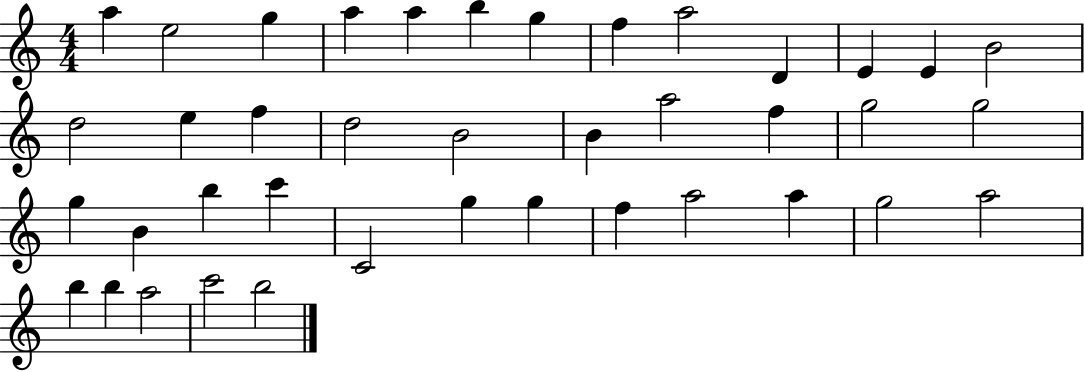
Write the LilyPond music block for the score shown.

{
  \clef treble
  \numericTimeSignature
  \time 4/4
  \key c \major
  a''4 e''2 g''4 | a''4 a''4 b''4 g''4 | f''4 a''2 d'4 | e'4 e'4 b'2 | \break d''2 e''4 f''4 | d''2 b'2 | b'4 a''2 f''4 | g''2 g''2 | \break g''4 b'4 b''4 c'''4 | c'2 g''4 g''4 | f''4 a''2 a''4 | g''2 a''2 | \break b''4 b''4 a''2 | c'''2 b''2 | \bar "|."
}